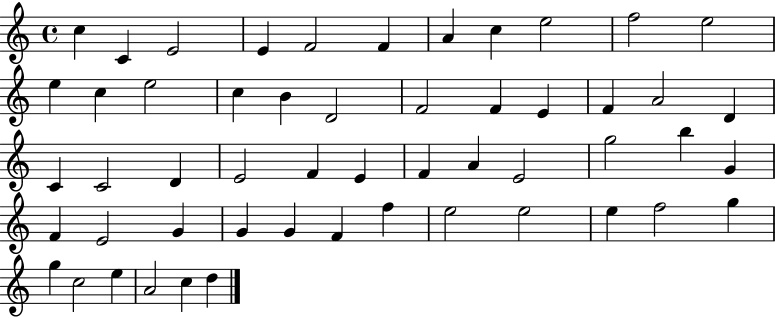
C5/q C4/q E4/h E4/q F4/h F4/q A4/q C5/q E5/h F5/h E5/h E5/q C5/q E5/h C5/q B4/q D4/h F4/h F4/q E4/q F4/q A4/h D4/q C4/q C4/h D4/q E4/h F4/q E4/q F4/q A4/q E4/h G5/h B5/q G4/q F4/q E4/h G4/q G4/q G4/q F4/q F5/q E5/h E5/h E5/q F5/h G5/q G5/q C5/h E5/q A4/h C5/q D5/q